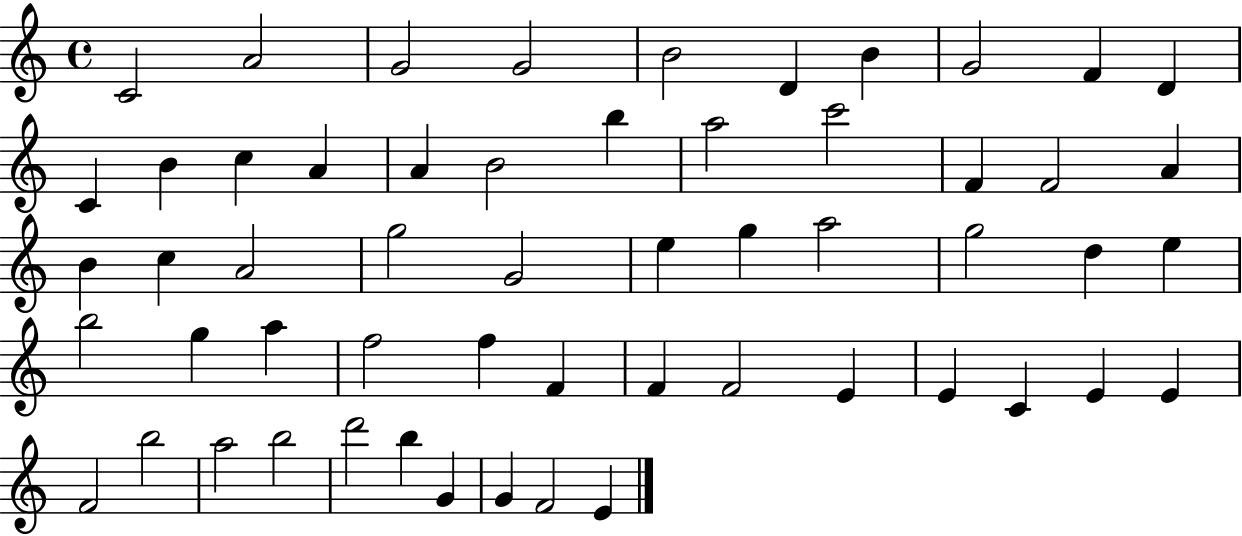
X:1
T:
M:C
L:1/8
K:C
C4 A4 | G4 G4 | B4 D2 B2 | G4 F2 D2 |
C2 B2 c2 A2 | A2 B4 b2 | a4 c'4 | F2 F4 A2 |
B2 c2 A4 | g4 G4 | e2 g2 a4 | g4 d2 e2 |
b4 g2 a2 | f4 f2 F2 | F2 F4 E2 | E2 C2 E2 E2 |
F4 b4 | a4 b4 | d'4 b2 G2 | G2 F4 E2 |]